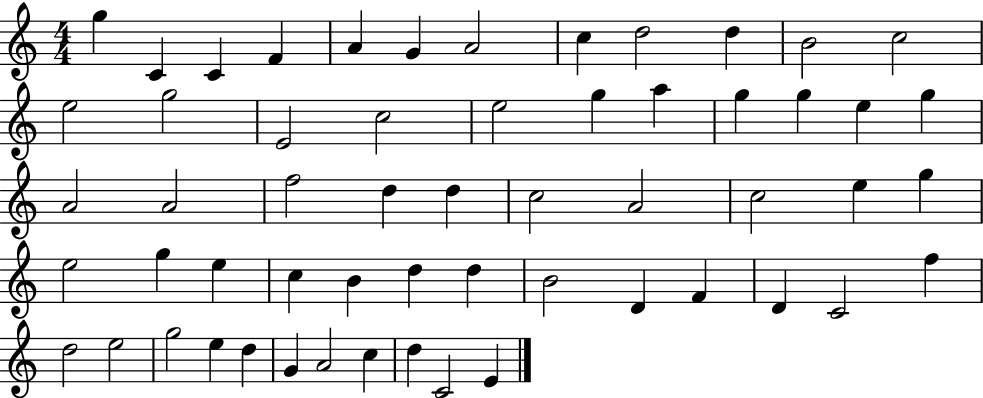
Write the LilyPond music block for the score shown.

{
  \clef treble
  \numericTimeSignature
  \time 4/4
  \key c \major
  g''4 c'4 c'4 f'4 | a'4 g'4 a'2 | c''4 d''2 d''4 | b'2 c''2 | \break e''2 g''2 | e'2 c''2 | e''2 g''4 a''4 | g''4 g''4 e''4 g''4 | \break a'2 a'2 | f''2 d''4 d''4 | c''2 a'2 | c''2 e''4 g''4 | \break e''2 g''4 e''4 | c''4 b'4 d''4 d''4 | b'2 d'4 f'4 | d'4 c'2 f''4 | \break d''2 e''2 | g''2 e''4 d''4 | g'4 a'2 c''4 | d''4 c'2 e'4 | \break \bar "|."
}